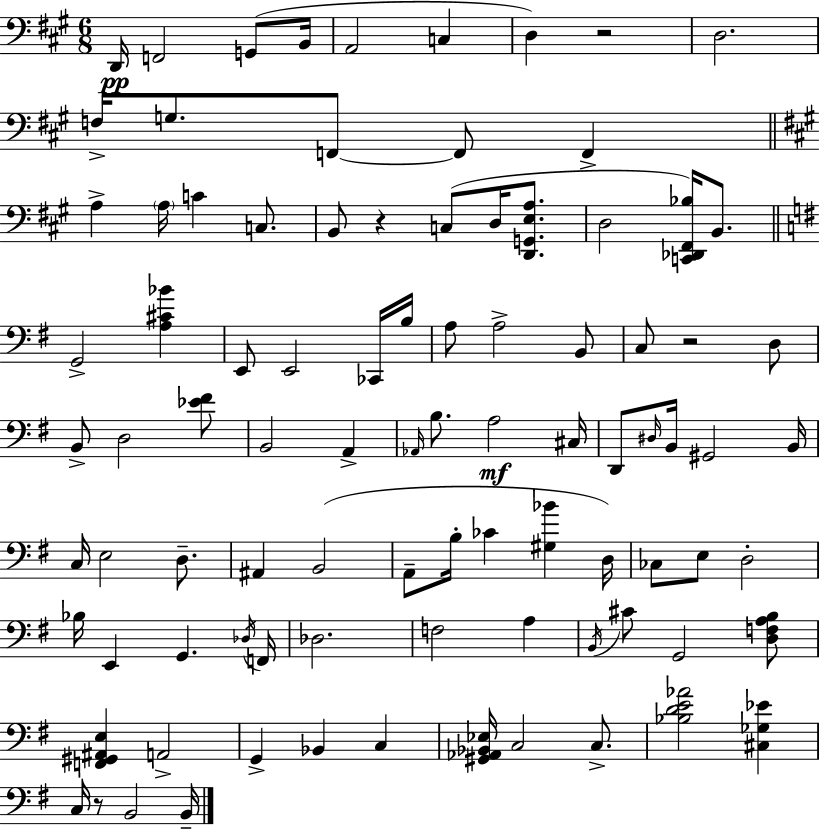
D2/s F2/h G2/e B2/s A2/h C3/q D3/q R/h D3/h. F3/s G3/e. F2/e F2/e F2/q A3/q A3/s C4/q C3/e. B2/e R/q C3/e D3/s [D2,G2,E3,A3]/e. D3/h [C2,Db2,F#2,Bb3]/s B2/e. G2/h [A3,C#4,Bb4]/q E2/e E2/h Cb2/s B3/s A3/e A3/h B2/e C3/e R/h D3/e B2/e D3/h [Eb4,F#4]/e B2/h A2/q {Ab2/s} B3/e. A3/h C#3/s D2/e {D#3/s} B2/s G#2/h B2/s C3/s E3/h D3/e. A#2/q B2/h A2/e B3/s Cb4/q [G#3,Bb4]/q D3/s Cb3/e E3/e D3/h Bb3/s E2/q G2/q. {Db3/s} F2/s Db3/h. F3/h A3/q {B2/s} C#4/e G2/h [D3,F3,A3,B3]/e [F2,G#2,A#2,E3]/q A2/h G2/q Bb2/q C3/q [G#2,Ab2,Bb2,Eb3]/s C3/h C3/e. [Bb3,D4,E4,Ab4]/h [C#3,Gb3,Eb4]/q C3/s R/e B2/h B2/s